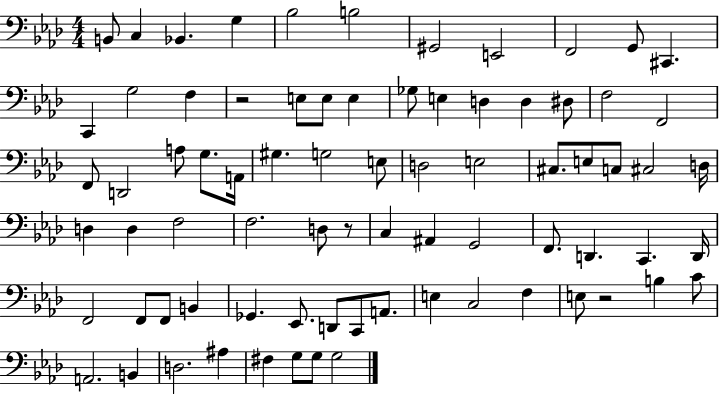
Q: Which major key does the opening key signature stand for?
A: Ab major